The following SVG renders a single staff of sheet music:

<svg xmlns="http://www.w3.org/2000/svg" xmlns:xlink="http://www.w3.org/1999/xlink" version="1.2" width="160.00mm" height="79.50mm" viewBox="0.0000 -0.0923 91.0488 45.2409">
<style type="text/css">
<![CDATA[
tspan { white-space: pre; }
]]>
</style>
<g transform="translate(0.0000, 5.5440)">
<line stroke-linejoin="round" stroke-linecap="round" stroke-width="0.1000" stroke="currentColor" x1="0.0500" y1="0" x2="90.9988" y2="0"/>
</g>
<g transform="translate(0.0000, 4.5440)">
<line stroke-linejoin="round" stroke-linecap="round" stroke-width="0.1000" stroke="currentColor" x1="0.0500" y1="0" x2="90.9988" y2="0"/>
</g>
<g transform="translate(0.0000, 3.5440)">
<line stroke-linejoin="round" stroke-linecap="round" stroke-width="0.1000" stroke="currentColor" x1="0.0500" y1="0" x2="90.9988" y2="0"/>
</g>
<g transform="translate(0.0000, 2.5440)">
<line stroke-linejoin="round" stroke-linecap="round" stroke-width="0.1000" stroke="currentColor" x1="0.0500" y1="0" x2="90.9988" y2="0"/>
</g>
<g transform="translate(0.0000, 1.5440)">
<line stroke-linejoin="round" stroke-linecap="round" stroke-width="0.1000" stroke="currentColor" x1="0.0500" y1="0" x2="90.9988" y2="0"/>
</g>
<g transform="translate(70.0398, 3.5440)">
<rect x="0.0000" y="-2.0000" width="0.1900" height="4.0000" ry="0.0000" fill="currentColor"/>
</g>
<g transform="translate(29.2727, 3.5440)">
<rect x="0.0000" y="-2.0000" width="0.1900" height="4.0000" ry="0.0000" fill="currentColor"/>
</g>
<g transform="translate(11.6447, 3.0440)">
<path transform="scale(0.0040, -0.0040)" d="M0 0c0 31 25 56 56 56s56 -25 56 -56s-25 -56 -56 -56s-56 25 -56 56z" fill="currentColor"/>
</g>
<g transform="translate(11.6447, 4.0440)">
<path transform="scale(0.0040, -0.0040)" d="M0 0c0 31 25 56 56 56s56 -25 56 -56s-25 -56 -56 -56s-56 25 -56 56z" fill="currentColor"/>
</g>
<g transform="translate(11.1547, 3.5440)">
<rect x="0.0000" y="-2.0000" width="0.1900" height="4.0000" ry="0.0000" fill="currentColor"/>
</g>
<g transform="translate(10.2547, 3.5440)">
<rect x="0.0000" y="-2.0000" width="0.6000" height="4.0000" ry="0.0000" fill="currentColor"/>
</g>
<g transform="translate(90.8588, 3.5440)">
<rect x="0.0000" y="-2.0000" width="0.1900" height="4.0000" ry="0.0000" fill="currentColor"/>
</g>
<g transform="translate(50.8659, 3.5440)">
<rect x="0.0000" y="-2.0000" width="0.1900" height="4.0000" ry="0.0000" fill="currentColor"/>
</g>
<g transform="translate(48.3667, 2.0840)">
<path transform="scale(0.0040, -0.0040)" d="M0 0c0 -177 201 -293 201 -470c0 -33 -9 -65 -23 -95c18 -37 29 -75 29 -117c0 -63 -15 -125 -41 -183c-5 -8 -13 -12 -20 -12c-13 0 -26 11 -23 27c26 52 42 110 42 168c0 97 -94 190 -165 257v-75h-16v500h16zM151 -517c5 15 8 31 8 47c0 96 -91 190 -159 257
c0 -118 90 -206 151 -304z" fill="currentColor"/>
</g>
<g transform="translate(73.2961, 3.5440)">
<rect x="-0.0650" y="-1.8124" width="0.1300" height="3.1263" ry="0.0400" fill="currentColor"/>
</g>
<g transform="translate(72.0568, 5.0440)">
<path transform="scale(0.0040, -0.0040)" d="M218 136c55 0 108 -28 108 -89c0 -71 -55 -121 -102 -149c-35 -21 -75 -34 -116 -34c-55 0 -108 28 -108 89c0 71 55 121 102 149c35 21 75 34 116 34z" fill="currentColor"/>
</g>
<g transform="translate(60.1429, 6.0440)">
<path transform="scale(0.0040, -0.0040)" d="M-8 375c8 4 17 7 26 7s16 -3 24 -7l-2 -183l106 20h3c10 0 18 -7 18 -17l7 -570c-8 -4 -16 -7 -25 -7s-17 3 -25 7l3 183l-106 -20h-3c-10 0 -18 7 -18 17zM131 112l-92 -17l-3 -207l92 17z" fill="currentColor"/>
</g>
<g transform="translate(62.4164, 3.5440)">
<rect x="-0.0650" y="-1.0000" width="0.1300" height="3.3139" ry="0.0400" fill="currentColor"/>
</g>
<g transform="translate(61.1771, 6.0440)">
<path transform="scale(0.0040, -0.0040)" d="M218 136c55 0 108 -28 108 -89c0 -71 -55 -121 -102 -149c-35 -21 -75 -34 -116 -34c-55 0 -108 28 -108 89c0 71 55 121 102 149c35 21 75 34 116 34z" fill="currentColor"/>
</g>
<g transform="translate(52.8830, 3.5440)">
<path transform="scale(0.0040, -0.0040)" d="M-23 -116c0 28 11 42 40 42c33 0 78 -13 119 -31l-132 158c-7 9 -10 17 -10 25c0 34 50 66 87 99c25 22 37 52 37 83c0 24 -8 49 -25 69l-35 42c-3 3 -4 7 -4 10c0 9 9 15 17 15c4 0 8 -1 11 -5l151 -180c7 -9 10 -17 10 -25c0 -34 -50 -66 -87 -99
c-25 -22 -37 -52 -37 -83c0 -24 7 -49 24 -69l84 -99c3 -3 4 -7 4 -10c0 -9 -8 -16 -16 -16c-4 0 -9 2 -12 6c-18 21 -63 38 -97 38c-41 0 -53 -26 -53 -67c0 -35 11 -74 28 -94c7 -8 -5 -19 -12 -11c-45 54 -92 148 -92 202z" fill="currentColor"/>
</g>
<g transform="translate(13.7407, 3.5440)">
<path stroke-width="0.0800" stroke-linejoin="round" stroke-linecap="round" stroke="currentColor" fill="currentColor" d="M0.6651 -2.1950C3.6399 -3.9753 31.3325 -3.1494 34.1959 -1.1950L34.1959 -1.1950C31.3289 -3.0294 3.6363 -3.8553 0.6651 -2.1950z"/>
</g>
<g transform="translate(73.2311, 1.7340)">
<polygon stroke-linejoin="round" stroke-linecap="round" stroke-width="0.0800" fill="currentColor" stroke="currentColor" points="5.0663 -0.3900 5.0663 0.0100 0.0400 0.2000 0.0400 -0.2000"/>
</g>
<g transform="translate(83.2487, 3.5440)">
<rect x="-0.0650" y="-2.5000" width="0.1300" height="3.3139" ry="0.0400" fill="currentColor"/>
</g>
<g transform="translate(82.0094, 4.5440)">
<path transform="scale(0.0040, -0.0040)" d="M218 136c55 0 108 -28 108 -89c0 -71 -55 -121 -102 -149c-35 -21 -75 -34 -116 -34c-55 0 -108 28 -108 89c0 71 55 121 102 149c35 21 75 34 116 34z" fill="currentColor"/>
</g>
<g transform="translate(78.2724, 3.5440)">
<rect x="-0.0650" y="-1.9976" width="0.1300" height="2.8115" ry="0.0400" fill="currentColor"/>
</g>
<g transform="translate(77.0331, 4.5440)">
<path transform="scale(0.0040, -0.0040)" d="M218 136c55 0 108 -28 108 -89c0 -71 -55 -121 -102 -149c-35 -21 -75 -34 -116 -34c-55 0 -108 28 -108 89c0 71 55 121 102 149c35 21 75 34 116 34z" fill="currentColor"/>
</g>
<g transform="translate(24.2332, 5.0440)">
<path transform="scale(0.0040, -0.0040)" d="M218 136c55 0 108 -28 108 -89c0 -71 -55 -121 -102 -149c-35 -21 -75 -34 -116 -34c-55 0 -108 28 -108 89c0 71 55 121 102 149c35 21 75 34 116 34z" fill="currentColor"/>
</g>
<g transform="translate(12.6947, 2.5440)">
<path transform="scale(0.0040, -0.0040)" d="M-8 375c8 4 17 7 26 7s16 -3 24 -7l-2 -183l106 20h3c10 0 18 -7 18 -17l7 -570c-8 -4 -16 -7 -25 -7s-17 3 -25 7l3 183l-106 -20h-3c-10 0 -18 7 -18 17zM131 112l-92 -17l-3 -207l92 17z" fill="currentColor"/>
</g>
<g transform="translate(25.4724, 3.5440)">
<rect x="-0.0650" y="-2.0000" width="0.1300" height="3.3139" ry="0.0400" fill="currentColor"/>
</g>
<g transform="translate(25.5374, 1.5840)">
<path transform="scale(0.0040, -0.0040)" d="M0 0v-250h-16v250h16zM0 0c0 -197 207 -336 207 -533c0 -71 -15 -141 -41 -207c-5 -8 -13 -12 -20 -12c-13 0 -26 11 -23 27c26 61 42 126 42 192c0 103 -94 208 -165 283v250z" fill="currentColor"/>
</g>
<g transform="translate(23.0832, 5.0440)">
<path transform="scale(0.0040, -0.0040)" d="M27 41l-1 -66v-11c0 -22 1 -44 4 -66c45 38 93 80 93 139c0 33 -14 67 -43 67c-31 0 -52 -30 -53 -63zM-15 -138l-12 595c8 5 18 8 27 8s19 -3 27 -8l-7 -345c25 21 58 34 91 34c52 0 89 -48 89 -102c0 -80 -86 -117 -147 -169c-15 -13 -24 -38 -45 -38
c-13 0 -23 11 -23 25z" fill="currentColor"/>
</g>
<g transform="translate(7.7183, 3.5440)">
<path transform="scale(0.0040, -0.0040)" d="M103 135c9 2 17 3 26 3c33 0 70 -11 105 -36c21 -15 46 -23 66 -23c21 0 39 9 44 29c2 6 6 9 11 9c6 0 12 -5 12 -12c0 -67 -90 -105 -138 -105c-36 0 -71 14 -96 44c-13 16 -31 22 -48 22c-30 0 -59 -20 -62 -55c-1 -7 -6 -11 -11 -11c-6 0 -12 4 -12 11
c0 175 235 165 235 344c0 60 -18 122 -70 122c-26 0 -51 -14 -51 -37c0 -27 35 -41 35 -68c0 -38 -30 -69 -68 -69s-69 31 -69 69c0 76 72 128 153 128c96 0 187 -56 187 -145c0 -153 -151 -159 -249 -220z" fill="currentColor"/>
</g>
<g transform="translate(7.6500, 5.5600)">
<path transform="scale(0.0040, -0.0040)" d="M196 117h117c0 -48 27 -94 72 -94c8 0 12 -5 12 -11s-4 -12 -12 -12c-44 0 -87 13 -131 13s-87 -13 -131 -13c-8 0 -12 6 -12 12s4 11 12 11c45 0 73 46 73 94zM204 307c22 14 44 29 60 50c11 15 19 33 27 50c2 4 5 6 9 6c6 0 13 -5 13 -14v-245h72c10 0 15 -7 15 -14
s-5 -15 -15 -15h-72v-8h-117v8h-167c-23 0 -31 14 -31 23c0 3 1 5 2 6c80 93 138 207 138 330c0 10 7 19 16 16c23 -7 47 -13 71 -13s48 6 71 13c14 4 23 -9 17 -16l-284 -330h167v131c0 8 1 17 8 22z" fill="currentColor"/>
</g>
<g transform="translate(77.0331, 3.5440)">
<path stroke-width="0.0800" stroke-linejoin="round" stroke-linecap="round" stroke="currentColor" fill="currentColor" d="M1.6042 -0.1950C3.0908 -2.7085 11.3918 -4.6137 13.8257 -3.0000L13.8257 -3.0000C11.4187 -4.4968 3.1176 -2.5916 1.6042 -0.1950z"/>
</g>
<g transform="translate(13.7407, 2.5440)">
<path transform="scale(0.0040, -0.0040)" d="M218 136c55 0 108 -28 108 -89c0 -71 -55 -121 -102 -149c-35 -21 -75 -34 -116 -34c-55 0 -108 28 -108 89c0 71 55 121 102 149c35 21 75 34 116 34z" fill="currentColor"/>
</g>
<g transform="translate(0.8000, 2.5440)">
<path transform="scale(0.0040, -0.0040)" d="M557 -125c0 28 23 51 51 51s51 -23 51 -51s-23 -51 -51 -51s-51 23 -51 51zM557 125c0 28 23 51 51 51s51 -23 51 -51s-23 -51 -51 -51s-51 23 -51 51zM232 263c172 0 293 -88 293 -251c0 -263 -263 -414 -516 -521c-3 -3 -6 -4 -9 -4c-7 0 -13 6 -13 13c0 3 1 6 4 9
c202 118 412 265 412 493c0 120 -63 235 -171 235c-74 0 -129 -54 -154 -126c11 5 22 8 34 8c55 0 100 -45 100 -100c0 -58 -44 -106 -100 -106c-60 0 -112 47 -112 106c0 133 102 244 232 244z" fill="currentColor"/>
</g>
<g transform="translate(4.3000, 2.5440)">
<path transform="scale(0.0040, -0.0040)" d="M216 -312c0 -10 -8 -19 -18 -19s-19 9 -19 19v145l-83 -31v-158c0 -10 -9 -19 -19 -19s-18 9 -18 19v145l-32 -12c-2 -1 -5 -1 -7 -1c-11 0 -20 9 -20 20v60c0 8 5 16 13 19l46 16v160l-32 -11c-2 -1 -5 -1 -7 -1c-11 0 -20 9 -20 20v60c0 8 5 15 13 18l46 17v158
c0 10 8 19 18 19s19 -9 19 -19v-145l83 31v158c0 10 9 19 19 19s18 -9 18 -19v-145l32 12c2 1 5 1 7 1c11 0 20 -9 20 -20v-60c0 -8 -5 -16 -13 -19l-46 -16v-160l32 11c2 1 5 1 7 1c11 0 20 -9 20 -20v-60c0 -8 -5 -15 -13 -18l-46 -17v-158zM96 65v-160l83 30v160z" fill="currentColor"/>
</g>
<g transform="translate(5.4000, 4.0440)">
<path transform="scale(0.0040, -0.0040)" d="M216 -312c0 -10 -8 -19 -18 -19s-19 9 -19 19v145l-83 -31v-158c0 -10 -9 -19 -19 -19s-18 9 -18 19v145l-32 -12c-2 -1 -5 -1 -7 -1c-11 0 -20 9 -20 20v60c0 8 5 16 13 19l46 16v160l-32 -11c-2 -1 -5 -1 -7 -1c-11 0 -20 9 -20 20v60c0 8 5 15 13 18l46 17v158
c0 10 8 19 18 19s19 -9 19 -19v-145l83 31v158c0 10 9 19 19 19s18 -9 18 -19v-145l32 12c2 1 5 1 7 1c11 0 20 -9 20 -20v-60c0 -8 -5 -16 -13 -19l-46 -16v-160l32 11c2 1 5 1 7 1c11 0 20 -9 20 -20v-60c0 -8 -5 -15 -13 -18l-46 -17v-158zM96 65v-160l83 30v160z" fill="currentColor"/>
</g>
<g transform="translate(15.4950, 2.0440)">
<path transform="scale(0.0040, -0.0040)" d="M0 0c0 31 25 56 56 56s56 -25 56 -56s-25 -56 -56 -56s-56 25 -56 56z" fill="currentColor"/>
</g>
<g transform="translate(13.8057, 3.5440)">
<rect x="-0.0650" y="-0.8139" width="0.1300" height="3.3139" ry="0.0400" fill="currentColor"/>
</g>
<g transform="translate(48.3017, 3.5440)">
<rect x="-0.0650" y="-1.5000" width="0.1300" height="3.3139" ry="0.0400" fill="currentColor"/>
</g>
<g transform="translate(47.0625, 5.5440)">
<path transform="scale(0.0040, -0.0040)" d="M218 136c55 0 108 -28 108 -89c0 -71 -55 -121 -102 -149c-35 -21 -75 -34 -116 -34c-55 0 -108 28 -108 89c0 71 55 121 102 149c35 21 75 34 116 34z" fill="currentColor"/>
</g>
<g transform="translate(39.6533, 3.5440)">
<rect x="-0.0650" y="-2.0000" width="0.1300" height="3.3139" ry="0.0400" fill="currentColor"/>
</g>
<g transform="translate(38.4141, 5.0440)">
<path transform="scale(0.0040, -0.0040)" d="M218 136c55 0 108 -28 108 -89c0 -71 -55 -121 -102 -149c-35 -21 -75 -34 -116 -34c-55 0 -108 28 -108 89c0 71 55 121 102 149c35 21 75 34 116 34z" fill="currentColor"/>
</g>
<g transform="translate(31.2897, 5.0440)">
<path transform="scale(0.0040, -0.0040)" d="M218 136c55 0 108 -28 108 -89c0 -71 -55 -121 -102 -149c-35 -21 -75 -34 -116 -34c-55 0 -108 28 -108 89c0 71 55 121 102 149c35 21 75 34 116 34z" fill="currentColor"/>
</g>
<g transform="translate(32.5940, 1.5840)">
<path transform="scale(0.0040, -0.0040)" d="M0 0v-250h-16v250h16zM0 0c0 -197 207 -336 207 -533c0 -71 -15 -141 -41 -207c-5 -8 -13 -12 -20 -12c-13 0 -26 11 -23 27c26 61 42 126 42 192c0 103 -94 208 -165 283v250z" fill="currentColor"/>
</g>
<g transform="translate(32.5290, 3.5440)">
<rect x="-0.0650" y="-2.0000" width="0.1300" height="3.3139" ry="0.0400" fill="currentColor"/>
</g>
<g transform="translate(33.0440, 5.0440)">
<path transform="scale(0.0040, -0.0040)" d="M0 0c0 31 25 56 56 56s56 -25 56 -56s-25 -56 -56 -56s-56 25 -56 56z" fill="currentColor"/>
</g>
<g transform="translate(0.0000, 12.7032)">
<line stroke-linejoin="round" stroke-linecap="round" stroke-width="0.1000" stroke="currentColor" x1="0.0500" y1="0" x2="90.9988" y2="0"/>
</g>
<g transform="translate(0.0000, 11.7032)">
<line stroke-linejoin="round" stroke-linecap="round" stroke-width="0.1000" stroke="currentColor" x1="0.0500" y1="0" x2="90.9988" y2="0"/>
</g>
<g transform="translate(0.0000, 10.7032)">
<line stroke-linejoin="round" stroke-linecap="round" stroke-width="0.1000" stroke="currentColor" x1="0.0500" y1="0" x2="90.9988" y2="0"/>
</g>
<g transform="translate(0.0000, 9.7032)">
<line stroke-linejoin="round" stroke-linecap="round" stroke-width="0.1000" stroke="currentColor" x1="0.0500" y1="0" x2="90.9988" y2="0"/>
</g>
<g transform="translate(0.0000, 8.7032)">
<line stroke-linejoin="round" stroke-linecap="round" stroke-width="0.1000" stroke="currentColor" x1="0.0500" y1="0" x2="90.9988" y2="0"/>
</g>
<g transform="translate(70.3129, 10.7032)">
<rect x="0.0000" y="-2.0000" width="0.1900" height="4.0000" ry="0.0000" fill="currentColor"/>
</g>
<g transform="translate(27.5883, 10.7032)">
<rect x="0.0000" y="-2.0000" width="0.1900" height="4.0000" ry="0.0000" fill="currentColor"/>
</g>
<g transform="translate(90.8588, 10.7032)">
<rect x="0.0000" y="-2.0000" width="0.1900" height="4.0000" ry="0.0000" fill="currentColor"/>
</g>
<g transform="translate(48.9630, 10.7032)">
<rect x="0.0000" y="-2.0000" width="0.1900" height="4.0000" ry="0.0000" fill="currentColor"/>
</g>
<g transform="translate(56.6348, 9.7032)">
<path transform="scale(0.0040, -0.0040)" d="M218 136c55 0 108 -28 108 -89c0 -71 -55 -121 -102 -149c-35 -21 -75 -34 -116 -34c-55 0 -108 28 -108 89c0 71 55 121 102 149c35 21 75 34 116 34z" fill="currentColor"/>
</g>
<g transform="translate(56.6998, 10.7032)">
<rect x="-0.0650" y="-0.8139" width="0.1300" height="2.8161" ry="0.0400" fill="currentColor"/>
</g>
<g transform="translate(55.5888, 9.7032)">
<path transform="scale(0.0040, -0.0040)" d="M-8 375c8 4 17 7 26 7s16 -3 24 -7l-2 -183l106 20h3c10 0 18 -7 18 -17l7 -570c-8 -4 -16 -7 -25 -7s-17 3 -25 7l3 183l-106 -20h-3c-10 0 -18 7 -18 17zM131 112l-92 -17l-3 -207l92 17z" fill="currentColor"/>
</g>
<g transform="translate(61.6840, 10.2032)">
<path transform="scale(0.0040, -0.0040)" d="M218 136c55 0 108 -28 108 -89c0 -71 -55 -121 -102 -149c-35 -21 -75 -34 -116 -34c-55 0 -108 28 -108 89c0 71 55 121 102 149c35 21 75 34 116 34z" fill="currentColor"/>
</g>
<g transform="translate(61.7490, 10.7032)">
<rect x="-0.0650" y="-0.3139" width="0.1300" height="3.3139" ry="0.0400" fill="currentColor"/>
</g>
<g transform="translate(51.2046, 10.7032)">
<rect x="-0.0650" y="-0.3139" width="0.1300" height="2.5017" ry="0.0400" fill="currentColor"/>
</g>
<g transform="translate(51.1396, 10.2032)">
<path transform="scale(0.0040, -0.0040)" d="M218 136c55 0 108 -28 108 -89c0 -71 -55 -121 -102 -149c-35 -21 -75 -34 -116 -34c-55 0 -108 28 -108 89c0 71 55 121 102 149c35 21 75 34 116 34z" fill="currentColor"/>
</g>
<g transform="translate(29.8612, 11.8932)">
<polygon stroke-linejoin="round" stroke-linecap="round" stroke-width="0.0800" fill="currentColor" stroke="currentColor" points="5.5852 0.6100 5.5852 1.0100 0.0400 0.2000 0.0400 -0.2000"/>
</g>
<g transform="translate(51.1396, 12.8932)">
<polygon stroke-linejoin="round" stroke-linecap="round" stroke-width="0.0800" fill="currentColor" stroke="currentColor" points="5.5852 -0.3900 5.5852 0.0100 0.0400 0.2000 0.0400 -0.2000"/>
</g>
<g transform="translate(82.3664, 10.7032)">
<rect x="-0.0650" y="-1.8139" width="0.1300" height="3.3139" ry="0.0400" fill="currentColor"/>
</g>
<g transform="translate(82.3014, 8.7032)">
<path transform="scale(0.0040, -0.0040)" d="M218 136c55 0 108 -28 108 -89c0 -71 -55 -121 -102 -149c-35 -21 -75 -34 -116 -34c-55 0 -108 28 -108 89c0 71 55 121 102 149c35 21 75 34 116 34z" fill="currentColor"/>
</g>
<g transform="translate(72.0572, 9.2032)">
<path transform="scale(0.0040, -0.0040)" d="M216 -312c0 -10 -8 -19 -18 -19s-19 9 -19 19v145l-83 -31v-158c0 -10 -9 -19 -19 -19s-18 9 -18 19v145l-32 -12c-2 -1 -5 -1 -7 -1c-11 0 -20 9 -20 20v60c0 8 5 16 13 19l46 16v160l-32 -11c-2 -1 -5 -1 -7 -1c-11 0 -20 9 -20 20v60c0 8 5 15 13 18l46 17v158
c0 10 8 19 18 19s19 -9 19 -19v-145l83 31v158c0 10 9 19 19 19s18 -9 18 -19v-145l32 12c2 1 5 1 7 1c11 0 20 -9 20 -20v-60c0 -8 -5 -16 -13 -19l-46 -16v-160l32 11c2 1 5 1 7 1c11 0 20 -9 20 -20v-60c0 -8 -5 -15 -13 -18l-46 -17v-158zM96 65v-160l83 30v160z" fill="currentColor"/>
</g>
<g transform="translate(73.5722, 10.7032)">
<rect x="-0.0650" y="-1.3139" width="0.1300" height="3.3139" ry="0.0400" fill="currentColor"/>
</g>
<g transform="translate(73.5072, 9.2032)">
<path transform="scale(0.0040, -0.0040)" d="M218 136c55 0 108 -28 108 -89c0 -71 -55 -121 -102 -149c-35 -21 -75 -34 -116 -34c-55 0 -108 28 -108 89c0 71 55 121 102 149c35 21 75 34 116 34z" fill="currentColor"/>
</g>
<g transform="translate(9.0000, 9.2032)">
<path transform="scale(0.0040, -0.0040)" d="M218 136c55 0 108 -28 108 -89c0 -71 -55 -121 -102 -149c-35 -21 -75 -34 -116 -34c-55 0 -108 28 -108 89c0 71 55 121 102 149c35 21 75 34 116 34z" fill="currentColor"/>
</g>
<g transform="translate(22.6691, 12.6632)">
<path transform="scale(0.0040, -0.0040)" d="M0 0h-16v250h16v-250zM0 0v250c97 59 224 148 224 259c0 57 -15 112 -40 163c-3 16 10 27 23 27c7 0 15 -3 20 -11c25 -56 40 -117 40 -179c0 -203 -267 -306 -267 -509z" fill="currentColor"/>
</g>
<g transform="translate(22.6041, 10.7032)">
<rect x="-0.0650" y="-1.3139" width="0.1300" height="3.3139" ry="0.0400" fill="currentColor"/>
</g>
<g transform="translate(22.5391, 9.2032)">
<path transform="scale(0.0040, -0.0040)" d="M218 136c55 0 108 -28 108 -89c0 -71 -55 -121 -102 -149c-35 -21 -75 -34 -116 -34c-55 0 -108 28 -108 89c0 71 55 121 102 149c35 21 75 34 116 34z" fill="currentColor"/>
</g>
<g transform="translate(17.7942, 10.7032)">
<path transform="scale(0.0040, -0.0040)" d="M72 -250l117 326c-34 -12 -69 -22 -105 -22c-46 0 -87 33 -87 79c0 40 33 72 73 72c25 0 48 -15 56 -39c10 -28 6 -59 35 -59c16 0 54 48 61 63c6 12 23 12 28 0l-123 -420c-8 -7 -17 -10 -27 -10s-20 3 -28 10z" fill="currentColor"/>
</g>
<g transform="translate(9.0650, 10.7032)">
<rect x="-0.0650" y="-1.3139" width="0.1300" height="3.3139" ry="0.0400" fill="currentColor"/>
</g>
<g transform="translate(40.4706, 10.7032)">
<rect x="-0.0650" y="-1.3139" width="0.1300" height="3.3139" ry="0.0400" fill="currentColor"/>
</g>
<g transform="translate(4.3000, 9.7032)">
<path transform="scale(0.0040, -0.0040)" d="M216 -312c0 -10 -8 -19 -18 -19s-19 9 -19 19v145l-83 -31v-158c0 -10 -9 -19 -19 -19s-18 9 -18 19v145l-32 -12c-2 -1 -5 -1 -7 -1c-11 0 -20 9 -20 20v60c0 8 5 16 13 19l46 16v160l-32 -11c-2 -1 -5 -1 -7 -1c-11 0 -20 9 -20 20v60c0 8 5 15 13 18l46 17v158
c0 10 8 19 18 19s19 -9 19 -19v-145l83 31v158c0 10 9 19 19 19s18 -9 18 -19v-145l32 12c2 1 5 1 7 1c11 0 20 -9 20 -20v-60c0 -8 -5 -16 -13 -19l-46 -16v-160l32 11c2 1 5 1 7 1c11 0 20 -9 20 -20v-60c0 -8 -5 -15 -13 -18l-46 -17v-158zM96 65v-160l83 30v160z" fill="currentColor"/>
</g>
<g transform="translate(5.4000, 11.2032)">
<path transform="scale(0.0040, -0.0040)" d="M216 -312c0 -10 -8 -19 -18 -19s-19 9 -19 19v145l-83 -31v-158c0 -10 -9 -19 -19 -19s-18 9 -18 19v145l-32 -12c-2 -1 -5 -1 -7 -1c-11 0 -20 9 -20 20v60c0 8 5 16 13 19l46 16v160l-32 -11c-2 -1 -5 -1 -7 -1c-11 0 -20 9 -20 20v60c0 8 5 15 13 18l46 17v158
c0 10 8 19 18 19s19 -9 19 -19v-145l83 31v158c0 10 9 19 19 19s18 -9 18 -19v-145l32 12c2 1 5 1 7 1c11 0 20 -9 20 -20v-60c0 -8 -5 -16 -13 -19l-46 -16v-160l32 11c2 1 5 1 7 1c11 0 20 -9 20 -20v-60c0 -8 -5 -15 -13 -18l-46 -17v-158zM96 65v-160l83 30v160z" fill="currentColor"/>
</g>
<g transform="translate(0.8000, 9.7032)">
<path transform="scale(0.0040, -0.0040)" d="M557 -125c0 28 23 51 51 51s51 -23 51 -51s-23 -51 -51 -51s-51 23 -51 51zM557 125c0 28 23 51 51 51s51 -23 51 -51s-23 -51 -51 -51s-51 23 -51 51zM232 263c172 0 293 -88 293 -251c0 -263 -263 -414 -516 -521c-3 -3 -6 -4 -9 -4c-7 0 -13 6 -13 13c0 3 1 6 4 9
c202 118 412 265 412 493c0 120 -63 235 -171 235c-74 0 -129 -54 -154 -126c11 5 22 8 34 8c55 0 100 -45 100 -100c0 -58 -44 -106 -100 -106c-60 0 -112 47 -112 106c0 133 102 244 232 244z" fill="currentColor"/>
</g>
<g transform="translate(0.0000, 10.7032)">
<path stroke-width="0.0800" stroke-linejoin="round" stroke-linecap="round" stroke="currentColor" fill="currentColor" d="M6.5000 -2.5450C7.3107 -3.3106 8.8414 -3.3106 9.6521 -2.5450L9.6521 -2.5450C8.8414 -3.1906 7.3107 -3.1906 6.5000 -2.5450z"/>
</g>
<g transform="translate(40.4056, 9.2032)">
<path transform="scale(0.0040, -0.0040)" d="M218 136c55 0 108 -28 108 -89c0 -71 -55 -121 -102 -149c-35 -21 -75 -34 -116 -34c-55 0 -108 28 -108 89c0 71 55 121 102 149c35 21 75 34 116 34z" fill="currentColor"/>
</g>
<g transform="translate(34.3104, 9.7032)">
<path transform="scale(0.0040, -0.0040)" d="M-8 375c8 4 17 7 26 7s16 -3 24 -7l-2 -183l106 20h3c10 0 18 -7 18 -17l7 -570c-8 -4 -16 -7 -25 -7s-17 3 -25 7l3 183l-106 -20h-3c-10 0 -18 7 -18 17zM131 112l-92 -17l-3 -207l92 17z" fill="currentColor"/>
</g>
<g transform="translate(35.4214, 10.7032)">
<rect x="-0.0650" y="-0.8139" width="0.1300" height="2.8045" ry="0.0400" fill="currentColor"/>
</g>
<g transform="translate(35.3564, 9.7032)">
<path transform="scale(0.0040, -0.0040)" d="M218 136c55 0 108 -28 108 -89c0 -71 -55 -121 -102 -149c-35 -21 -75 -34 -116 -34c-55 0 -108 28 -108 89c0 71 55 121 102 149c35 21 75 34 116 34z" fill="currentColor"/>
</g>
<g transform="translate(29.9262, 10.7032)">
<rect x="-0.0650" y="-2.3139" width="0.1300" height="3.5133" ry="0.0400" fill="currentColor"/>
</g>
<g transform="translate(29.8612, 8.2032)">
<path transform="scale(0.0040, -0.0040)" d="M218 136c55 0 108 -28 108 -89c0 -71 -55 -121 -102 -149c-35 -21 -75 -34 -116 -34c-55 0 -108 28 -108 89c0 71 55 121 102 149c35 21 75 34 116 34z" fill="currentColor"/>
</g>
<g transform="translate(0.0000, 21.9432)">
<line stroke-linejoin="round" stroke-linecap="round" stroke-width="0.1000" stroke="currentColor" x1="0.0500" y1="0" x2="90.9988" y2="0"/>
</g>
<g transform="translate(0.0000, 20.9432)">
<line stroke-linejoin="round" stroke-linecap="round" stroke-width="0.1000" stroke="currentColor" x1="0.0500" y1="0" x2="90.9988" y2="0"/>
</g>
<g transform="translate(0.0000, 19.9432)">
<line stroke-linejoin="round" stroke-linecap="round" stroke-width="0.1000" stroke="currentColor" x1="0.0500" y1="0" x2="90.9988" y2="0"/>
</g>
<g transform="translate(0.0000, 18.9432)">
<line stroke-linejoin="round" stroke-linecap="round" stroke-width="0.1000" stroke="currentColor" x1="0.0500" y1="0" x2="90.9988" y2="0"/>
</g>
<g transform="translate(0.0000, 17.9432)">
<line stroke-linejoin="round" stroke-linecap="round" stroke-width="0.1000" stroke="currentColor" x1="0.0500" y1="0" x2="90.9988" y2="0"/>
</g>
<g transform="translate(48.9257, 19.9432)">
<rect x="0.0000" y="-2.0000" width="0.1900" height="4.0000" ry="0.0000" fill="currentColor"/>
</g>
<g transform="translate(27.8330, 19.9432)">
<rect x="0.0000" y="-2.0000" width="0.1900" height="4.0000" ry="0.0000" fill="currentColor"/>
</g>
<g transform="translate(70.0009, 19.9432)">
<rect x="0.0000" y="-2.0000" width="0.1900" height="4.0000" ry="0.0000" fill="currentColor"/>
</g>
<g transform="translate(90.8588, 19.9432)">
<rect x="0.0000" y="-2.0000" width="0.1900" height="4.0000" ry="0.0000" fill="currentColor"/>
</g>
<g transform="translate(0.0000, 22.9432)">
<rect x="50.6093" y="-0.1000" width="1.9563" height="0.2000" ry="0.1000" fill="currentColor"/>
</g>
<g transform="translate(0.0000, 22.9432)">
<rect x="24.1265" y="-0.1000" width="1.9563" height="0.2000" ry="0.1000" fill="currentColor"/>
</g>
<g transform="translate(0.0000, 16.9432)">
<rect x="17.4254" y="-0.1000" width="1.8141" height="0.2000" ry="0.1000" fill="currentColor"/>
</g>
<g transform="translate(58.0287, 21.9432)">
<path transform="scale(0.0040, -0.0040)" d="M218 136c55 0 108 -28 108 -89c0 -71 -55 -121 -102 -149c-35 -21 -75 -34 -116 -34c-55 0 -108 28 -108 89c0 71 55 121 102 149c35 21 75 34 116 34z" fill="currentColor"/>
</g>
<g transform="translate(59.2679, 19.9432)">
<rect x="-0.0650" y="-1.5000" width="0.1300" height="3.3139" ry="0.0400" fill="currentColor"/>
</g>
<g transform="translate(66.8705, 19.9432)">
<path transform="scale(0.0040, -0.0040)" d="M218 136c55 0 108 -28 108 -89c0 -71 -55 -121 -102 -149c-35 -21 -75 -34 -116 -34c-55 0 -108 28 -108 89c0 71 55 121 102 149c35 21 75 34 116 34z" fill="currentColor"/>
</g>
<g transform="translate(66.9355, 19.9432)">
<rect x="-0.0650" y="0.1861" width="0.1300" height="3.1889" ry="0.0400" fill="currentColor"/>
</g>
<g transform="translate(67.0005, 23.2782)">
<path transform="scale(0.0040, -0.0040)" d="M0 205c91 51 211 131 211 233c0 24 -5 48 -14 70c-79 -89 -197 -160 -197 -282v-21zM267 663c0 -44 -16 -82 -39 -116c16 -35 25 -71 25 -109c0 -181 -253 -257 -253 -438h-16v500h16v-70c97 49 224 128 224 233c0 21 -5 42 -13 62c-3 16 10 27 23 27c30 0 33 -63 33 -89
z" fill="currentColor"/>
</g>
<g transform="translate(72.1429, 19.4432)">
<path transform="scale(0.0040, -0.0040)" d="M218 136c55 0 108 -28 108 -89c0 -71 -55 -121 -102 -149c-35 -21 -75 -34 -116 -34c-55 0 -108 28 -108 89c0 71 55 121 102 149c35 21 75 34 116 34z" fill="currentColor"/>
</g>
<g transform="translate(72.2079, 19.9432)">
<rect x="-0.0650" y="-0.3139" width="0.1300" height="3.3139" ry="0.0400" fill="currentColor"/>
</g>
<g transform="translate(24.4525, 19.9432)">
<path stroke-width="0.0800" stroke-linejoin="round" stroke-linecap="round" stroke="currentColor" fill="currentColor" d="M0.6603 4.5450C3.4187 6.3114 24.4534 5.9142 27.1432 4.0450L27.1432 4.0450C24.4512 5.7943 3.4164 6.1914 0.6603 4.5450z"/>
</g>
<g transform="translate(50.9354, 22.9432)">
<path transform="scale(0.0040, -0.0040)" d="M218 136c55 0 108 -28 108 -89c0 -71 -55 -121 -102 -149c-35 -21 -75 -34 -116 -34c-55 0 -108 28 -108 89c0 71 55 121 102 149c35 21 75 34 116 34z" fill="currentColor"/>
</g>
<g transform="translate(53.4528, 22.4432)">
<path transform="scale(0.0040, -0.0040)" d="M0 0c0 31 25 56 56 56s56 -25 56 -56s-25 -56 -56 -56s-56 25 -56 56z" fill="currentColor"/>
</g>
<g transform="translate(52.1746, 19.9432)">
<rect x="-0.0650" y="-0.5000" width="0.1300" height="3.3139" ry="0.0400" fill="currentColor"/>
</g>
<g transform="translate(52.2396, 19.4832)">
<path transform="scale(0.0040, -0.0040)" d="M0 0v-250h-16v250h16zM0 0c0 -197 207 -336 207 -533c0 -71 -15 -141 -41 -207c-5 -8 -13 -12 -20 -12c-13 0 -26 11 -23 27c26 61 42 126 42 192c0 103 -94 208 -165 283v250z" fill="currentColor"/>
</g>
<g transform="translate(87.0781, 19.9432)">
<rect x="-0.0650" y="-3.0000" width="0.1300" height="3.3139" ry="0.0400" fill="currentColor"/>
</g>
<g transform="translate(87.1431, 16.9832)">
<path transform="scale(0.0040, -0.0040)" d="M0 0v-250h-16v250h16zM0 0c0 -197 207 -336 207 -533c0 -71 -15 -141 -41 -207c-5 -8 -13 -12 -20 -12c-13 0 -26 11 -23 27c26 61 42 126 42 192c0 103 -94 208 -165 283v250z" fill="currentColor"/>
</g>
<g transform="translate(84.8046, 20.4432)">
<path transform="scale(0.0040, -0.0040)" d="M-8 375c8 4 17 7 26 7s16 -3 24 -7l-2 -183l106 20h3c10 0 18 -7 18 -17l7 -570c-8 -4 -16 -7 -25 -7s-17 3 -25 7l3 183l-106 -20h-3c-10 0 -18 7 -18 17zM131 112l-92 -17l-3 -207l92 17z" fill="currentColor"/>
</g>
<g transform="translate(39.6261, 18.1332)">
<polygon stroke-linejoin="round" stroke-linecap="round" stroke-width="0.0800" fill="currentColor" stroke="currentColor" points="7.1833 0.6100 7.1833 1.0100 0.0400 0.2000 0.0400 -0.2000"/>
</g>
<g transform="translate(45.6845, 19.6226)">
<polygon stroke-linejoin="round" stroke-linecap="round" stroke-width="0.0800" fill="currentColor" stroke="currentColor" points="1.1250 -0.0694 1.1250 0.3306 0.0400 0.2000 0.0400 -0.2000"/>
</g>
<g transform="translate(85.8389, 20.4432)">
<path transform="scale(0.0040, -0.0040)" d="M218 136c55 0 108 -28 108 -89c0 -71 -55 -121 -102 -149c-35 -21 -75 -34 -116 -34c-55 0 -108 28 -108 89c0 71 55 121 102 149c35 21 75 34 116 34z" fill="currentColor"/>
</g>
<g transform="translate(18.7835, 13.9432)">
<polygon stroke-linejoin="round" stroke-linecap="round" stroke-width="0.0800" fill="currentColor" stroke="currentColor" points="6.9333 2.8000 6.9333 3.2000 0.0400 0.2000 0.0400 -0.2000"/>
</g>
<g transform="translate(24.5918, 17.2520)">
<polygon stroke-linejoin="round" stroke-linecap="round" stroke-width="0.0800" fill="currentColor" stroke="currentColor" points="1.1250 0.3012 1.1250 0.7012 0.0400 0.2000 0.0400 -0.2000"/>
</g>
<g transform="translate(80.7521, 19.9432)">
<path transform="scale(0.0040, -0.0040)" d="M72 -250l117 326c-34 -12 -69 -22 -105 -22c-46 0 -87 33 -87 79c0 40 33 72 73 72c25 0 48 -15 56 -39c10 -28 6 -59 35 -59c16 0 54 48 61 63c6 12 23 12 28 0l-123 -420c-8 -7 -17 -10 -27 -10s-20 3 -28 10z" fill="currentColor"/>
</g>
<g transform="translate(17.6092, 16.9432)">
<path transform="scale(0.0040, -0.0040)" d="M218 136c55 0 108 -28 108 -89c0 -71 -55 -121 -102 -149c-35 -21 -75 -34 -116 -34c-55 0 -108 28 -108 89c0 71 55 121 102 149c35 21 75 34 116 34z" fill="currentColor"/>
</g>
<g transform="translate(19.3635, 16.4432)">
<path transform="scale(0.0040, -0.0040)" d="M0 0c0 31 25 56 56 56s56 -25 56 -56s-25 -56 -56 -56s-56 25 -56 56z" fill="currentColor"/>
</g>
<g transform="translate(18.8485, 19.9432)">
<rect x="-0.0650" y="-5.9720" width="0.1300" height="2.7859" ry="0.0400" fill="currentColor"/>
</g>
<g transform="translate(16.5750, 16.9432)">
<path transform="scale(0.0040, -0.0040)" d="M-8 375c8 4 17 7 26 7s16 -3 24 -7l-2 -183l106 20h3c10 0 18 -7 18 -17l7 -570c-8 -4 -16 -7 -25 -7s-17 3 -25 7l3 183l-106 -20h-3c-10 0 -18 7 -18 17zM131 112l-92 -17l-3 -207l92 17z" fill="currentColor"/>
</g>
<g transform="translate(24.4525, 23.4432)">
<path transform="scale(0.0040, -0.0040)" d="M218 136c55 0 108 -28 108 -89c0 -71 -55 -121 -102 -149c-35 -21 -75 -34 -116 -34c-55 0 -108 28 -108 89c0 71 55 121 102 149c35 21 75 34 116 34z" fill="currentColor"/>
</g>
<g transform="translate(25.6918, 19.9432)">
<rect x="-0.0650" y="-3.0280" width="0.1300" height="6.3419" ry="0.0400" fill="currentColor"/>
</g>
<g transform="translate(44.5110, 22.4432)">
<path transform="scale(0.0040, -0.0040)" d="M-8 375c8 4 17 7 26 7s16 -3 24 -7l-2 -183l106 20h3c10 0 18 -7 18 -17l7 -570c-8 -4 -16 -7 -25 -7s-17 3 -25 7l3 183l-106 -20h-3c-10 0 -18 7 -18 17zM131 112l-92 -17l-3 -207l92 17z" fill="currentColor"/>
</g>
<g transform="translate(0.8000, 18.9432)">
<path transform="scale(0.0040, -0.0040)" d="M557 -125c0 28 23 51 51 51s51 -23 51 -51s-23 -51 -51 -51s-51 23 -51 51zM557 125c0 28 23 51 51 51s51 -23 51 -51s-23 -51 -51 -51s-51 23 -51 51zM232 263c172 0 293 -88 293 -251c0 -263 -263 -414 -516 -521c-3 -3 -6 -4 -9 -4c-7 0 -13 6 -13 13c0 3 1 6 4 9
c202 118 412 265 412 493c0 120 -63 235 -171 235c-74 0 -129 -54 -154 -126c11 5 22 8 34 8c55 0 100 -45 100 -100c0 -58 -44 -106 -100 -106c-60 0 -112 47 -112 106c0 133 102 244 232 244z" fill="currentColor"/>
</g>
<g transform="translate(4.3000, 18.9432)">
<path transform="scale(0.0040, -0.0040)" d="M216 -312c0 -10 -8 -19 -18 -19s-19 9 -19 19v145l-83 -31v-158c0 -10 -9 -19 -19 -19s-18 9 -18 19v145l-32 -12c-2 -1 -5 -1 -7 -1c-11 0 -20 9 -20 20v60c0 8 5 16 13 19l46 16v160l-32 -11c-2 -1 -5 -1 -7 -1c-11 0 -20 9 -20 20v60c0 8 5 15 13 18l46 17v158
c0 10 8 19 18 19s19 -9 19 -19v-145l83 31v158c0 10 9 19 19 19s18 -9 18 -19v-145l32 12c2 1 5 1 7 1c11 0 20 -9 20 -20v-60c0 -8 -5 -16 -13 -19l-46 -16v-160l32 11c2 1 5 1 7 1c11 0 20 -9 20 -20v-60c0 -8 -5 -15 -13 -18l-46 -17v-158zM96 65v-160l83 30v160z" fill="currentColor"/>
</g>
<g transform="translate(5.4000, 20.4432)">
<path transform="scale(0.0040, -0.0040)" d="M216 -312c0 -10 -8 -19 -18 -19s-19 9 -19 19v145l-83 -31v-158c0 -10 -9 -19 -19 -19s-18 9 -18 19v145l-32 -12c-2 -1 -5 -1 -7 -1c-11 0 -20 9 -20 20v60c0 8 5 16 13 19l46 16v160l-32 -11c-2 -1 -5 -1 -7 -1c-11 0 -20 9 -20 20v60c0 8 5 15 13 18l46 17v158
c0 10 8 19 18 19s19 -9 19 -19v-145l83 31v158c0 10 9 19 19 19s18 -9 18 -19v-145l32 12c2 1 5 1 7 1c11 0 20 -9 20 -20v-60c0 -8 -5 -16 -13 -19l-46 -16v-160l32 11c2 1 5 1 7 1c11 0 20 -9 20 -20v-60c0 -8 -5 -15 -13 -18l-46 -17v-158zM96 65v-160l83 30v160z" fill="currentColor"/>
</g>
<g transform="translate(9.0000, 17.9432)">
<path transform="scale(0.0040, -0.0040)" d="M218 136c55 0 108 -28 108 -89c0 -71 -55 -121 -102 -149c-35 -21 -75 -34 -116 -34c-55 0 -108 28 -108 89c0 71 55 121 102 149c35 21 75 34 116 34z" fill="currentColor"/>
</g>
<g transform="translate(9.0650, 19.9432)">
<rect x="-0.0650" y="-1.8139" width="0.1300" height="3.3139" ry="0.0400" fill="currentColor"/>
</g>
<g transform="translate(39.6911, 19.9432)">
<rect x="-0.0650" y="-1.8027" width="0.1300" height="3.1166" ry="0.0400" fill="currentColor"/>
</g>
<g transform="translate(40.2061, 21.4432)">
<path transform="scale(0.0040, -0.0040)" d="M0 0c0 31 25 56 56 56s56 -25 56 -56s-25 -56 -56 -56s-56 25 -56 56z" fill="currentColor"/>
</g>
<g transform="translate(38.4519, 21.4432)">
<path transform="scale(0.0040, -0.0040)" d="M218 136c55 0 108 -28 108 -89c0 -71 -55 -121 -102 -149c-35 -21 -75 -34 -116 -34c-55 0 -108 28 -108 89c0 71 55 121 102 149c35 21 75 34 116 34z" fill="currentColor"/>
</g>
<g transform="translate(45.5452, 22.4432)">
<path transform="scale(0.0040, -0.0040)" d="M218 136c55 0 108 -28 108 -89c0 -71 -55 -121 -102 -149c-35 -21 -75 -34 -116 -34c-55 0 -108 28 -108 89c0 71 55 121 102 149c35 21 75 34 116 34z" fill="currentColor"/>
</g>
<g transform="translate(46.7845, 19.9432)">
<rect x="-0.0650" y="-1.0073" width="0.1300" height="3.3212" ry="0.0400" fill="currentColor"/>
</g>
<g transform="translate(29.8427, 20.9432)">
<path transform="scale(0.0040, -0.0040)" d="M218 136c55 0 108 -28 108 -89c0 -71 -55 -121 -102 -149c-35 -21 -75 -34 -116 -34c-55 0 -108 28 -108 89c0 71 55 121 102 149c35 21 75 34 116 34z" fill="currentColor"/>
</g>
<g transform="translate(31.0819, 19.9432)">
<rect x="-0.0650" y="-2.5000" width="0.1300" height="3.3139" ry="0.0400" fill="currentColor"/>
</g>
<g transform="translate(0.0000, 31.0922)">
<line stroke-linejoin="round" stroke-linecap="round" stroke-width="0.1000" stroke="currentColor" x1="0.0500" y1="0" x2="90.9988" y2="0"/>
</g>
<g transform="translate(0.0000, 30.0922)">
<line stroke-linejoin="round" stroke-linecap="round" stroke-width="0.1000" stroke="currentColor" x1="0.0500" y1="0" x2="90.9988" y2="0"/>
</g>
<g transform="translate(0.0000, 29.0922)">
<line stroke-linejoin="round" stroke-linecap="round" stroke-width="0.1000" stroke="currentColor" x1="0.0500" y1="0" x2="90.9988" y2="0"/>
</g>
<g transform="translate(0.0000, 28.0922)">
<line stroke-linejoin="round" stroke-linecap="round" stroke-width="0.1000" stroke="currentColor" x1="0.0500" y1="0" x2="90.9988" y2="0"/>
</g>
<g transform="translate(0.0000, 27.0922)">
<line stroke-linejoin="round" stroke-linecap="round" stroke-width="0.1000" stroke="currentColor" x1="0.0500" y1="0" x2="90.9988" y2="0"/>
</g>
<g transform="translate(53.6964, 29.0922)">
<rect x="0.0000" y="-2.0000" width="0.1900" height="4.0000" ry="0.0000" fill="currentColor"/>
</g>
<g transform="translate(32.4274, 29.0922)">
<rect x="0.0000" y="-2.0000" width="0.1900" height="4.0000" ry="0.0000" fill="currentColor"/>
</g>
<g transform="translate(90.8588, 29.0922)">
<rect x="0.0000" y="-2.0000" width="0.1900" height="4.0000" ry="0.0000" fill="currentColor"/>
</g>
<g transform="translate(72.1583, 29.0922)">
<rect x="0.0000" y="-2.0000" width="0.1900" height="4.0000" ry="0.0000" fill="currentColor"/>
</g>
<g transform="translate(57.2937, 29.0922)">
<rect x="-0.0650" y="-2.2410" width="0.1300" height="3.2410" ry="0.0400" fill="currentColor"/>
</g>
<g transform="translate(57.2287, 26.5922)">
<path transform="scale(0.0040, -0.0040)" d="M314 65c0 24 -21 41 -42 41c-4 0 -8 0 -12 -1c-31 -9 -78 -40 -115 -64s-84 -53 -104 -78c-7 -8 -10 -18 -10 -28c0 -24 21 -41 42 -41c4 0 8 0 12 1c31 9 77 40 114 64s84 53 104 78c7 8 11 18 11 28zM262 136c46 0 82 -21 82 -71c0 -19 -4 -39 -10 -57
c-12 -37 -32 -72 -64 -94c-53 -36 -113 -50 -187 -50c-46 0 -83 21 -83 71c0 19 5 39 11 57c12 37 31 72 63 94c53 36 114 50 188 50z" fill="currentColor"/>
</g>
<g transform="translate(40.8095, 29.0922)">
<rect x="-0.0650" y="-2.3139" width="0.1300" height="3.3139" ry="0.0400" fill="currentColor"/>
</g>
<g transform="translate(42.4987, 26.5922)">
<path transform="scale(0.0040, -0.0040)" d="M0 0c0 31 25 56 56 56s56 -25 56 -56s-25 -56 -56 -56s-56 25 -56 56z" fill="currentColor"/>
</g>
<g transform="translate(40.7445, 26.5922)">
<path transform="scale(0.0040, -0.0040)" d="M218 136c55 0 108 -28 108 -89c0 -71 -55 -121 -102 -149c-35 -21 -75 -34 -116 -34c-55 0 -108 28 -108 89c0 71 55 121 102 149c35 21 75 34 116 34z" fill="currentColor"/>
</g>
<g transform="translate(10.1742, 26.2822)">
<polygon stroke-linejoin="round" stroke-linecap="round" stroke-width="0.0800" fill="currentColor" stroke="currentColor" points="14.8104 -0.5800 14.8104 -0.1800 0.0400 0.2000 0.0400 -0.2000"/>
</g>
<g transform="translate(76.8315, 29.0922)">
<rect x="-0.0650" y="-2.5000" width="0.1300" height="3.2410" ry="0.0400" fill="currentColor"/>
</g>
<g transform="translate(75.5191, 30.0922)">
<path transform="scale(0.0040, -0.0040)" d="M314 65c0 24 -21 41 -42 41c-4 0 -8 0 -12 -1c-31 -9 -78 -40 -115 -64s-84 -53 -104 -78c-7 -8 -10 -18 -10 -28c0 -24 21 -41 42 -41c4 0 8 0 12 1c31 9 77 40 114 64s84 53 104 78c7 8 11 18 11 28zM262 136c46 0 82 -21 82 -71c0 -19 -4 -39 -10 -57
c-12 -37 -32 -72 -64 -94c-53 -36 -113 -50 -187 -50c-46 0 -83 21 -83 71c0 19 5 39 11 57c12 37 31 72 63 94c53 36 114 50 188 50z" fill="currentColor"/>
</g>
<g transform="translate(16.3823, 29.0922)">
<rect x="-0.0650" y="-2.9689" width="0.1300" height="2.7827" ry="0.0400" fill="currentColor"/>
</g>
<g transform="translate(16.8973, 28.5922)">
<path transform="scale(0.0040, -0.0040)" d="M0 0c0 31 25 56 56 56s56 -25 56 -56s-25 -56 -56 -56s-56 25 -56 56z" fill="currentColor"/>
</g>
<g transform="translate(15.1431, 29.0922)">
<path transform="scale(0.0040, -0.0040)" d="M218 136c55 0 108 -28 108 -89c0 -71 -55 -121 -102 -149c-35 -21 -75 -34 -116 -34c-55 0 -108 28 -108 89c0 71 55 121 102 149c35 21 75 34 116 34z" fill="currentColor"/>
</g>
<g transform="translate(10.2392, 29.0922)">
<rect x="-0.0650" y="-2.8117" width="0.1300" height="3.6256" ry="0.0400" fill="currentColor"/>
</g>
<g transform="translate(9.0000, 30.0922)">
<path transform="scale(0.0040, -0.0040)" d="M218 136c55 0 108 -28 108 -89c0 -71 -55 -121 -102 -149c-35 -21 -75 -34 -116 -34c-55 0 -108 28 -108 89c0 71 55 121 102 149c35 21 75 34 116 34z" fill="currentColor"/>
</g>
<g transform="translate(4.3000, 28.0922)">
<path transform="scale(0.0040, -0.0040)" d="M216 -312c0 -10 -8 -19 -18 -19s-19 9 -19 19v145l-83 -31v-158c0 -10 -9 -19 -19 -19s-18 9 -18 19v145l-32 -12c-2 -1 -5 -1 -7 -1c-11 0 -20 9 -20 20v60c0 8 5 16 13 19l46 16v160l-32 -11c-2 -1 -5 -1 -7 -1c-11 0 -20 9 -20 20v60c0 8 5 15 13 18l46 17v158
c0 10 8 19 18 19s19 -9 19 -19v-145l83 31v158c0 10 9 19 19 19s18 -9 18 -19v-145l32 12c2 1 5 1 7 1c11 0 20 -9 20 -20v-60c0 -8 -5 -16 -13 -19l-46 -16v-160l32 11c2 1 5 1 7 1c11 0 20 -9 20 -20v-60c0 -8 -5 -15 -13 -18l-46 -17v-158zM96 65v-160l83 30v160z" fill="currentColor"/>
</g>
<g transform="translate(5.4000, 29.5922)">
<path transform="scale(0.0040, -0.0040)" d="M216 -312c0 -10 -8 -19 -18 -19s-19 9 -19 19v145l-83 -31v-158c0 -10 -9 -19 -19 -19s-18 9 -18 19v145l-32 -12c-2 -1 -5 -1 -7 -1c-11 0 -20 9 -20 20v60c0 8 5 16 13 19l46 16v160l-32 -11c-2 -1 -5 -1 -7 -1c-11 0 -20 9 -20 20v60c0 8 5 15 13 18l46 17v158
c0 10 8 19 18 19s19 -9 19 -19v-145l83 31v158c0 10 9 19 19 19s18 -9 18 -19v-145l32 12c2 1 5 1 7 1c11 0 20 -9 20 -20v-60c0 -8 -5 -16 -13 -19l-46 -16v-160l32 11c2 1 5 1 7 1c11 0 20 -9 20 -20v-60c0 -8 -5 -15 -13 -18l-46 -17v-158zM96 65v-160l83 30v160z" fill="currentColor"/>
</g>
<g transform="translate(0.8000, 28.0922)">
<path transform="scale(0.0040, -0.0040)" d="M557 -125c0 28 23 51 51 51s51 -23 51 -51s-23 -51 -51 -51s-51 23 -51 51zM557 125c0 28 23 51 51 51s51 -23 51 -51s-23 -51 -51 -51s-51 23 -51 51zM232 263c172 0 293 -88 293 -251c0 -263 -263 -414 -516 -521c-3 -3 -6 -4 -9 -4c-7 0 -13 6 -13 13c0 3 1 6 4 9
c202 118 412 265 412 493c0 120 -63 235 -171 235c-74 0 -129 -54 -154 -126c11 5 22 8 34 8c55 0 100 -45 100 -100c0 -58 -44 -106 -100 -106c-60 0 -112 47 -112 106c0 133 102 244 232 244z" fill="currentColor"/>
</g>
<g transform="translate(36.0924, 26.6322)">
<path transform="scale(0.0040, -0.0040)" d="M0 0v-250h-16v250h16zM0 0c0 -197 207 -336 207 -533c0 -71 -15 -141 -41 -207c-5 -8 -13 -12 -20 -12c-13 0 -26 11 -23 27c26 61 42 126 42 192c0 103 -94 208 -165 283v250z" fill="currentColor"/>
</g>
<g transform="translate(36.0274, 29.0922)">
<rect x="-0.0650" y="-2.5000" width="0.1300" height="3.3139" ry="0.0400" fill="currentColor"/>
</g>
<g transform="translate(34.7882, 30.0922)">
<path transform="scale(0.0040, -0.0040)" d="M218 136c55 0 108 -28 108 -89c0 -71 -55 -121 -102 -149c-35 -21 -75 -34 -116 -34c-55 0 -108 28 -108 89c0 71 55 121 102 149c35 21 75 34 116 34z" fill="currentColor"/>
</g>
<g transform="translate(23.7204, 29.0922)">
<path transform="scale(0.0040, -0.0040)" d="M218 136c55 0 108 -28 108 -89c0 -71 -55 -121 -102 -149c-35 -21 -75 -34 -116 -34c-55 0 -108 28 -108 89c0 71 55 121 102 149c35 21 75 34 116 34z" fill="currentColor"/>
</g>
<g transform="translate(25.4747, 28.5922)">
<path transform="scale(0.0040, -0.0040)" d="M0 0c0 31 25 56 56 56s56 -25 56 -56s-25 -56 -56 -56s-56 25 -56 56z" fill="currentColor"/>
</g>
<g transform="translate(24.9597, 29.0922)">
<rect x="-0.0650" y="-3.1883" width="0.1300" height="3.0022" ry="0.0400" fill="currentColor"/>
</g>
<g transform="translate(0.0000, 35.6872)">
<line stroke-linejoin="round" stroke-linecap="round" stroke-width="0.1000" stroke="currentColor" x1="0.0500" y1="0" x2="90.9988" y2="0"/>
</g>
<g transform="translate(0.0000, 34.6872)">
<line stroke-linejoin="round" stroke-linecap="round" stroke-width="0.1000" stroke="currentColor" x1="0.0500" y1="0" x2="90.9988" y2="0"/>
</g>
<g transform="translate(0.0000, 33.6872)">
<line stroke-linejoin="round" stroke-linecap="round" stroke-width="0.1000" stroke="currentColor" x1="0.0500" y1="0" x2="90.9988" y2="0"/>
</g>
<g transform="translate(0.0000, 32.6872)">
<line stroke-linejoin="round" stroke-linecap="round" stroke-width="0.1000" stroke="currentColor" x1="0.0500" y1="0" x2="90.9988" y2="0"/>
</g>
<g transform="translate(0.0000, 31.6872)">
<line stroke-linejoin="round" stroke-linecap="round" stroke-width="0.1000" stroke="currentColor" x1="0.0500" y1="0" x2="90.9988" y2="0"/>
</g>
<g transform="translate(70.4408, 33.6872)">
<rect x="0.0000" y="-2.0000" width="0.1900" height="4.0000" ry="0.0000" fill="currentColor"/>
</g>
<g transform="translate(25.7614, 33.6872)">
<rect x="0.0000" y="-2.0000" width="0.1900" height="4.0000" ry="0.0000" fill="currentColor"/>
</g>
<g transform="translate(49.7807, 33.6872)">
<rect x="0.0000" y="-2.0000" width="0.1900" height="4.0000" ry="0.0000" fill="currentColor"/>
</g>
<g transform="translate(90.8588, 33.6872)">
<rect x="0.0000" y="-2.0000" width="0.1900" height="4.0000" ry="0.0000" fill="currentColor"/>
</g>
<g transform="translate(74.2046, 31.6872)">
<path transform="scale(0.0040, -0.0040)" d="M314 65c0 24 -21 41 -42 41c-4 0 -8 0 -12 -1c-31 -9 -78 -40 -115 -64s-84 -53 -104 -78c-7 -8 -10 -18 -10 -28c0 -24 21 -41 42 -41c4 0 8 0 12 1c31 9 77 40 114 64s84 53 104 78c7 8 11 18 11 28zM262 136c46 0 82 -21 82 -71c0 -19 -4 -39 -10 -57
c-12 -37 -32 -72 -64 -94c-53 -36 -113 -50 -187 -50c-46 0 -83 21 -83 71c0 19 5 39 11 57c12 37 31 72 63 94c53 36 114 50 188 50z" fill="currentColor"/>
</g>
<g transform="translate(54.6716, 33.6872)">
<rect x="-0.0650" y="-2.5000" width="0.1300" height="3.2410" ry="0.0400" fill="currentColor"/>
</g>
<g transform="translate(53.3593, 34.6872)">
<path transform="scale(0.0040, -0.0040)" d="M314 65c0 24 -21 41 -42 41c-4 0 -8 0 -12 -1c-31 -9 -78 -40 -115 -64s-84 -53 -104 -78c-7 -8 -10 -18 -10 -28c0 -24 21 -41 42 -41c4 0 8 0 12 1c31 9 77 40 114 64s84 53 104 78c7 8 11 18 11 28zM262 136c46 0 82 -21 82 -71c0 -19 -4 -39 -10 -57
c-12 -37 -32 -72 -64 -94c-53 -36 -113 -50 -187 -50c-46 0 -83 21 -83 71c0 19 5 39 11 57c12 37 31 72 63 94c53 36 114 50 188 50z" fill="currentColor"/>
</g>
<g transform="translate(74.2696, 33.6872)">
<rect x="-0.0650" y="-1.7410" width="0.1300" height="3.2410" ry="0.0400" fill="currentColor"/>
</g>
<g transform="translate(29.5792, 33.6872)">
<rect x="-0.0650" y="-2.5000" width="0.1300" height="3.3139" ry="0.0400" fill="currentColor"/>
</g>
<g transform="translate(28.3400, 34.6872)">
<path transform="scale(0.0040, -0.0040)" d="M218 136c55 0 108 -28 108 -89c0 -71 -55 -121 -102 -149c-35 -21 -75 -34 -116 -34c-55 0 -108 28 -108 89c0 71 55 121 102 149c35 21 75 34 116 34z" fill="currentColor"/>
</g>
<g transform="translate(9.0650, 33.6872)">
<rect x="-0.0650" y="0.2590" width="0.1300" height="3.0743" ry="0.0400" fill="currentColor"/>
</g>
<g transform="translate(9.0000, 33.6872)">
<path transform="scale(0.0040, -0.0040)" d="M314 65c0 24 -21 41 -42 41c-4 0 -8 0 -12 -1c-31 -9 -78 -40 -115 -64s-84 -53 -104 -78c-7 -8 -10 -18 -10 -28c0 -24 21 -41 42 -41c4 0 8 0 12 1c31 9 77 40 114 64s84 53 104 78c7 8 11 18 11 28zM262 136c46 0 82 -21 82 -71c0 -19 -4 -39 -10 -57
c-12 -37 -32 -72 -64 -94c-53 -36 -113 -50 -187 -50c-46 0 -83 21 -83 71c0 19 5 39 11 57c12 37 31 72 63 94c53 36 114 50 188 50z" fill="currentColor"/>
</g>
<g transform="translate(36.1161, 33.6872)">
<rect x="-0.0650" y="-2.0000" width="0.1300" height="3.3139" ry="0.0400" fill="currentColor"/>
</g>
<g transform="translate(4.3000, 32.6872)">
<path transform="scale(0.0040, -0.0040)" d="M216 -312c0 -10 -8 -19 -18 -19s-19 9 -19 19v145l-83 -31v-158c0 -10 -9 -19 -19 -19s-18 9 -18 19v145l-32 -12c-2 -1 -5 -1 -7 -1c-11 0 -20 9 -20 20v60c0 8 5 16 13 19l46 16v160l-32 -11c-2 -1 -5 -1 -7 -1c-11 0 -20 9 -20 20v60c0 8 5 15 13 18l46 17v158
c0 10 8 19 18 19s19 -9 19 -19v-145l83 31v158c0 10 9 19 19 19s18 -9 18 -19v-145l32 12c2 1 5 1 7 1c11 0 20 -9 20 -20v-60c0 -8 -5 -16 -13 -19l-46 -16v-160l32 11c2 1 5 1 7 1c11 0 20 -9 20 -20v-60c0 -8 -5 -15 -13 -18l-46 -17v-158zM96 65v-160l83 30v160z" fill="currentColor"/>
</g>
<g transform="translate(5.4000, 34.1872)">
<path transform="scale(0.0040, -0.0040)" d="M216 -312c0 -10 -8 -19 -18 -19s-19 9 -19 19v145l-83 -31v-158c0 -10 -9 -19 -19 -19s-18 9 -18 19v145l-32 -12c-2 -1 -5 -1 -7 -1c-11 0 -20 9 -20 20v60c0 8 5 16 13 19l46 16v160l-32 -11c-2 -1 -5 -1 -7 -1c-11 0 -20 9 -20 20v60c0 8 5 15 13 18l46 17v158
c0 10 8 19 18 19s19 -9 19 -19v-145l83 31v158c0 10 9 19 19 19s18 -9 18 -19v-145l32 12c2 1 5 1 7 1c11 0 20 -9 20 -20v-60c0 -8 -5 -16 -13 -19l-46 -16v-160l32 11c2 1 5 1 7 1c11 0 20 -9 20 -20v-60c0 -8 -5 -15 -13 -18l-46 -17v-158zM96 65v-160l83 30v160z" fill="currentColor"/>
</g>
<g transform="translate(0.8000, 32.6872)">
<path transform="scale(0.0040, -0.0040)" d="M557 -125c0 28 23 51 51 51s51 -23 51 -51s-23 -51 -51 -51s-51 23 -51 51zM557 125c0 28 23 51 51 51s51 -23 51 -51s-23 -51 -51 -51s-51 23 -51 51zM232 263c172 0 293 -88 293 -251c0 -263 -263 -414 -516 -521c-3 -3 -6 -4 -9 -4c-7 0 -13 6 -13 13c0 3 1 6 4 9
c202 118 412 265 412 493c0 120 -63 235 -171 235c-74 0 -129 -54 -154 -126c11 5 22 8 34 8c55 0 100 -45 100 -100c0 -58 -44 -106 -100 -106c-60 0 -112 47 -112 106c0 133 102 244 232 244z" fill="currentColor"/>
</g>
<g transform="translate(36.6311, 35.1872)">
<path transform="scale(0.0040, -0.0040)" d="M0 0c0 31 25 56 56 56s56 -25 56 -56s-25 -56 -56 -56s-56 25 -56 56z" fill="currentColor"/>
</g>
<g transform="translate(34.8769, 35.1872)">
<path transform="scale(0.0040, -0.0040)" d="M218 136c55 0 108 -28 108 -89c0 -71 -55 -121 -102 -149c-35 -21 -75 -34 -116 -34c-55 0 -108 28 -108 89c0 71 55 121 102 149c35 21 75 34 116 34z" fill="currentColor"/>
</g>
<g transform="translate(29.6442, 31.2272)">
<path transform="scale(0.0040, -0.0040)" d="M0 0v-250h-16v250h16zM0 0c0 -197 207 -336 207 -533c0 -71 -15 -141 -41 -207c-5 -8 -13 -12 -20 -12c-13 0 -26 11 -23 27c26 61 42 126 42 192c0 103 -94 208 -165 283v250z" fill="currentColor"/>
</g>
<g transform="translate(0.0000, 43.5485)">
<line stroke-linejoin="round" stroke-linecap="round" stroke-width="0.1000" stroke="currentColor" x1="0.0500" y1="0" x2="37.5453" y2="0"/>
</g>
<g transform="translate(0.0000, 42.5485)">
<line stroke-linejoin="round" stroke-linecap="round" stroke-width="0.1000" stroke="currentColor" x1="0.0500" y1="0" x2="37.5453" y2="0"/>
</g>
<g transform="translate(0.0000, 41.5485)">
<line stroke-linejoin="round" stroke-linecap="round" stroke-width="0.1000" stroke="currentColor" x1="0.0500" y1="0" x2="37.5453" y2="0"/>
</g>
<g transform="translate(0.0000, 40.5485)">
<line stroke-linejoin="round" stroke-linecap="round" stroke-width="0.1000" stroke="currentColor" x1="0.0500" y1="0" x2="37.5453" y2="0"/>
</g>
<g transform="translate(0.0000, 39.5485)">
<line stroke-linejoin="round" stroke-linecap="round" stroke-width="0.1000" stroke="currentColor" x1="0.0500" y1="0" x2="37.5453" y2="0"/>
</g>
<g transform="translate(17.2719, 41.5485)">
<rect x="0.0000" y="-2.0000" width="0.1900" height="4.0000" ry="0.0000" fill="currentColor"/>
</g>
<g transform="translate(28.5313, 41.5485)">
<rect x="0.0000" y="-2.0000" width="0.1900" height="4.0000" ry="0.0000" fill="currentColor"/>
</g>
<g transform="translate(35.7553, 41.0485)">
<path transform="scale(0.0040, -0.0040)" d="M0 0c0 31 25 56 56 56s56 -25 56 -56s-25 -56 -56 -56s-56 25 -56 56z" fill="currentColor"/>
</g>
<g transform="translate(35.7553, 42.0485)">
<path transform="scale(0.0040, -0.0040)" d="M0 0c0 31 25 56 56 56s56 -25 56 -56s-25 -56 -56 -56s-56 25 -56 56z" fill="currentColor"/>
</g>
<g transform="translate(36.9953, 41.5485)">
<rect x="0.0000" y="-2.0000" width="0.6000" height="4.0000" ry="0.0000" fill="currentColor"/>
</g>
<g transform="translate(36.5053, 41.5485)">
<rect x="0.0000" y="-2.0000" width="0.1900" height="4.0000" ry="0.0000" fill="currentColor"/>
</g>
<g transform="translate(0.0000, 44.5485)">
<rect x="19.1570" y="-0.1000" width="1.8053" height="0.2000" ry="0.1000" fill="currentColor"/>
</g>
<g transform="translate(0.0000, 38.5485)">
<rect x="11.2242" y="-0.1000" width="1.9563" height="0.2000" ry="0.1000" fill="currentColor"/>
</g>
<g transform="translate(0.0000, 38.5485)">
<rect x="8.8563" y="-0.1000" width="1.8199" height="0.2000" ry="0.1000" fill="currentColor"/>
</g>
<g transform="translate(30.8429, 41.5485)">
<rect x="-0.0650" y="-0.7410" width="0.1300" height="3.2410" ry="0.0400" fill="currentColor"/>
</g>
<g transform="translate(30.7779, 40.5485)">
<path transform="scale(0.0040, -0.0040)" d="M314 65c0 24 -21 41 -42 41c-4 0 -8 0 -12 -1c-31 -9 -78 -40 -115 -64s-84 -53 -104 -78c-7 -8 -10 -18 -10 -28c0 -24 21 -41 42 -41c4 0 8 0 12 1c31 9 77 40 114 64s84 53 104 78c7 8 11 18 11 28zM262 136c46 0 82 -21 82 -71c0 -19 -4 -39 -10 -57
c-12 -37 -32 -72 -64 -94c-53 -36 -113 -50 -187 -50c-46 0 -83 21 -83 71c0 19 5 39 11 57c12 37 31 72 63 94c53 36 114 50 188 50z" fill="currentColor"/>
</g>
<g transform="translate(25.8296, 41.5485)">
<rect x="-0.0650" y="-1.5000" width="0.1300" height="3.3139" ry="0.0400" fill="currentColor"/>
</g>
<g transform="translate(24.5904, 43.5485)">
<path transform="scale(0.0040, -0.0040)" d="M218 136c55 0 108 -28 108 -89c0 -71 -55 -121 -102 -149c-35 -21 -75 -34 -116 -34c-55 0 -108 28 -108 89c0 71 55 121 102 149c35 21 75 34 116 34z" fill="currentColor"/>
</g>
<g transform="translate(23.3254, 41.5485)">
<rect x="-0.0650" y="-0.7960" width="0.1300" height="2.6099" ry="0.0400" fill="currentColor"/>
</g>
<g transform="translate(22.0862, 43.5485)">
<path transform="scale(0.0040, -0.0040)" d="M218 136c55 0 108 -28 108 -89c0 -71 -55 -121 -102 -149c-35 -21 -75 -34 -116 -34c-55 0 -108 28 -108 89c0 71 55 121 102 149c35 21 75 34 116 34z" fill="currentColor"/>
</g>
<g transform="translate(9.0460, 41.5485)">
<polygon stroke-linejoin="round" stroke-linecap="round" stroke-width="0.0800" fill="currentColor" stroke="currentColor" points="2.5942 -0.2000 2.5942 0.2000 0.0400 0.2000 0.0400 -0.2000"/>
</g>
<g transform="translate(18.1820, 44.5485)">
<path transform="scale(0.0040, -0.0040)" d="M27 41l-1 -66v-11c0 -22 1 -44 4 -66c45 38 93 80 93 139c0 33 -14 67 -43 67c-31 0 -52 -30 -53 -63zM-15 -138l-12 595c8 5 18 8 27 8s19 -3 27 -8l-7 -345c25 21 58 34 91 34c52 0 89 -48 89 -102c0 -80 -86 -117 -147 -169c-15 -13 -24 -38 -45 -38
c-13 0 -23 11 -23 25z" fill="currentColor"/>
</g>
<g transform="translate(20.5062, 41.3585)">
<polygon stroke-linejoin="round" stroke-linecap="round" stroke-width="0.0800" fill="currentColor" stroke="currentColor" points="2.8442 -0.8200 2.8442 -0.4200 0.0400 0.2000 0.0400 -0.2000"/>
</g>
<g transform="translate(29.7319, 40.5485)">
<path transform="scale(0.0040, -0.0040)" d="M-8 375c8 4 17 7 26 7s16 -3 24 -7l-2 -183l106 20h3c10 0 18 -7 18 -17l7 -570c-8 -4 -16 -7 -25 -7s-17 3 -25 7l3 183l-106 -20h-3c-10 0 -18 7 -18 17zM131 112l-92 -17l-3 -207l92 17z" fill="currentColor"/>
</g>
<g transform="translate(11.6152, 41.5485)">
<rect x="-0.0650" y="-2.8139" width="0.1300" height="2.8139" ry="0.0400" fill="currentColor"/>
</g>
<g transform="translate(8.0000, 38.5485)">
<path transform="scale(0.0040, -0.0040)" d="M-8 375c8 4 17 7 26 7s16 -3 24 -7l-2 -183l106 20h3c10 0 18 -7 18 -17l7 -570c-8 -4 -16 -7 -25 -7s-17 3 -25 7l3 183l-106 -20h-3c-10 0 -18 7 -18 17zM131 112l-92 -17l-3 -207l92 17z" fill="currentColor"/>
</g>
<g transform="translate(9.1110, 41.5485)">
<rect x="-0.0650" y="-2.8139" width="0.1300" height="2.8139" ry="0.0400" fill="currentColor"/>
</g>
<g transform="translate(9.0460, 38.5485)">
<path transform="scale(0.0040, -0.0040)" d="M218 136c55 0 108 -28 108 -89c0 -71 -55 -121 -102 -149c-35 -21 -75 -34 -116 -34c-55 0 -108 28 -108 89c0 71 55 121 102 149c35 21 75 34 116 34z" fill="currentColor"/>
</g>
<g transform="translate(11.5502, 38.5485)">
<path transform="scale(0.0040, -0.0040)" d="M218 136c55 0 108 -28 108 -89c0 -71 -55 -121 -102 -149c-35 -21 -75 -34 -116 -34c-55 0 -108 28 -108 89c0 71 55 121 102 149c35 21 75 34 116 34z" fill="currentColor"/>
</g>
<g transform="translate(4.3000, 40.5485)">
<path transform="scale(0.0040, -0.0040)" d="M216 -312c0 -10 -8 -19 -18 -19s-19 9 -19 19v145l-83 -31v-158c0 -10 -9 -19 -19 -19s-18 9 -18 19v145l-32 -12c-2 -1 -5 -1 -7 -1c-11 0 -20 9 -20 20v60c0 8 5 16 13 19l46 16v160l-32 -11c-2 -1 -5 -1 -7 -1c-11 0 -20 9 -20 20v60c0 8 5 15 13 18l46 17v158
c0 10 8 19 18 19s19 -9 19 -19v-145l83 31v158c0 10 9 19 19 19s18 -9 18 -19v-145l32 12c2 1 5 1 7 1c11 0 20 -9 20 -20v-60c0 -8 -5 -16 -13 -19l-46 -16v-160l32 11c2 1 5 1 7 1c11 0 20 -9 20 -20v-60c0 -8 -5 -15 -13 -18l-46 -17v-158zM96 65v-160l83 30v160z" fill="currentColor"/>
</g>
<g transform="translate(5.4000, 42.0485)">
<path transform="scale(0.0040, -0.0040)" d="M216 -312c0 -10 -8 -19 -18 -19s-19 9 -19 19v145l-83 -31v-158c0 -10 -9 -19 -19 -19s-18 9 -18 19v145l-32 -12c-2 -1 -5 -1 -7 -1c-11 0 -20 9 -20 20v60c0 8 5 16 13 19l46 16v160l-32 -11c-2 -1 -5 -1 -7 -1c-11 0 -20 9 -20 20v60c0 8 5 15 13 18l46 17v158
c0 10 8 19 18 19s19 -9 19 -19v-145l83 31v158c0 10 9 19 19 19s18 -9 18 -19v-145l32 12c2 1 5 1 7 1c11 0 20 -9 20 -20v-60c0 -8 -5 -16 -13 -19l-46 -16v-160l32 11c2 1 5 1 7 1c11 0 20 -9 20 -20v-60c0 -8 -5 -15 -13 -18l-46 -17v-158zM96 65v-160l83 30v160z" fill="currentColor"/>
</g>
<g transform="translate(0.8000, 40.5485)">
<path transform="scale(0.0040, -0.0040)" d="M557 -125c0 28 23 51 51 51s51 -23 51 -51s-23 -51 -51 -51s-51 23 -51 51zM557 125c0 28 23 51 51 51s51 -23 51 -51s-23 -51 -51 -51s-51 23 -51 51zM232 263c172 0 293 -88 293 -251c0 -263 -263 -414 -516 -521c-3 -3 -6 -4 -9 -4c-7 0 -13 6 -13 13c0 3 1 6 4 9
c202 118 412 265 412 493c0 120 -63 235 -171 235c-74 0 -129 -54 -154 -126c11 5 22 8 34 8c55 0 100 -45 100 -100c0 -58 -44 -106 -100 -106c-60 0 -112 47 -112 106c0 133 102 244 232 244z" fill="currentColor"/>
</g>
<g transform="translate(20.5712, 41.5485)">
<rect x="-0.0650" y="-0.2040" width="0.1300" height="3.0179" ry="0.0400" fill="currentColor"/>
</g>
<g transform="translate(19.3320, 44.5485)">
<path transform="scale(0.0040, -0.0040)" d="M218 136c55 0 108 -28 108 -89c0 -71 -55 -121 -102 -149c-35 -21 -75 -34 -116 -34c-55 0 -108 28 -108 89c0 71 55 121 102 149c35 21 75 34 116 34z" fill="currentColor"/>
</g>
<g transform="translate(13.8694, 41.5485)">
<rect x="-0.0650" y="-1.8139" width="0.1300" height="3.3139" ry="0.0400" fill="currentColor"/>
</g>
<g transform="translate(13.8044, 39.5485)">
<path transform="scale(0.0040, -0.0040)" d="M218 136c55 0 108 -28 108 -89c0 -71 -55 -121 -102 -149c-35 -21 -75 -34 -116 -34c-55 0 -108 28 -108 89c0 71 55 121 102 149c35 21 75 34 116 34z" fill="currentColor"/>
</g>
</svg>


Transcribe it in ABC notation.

X:1
T:
M:2/4
L:1/8
K:D clef=bass
|: (=F,3 _A,, | A,,3/2 A,,2 G,,/2) | z2 =F,,2 | A,, (B,, B,,2 |
G,2) z G, | B, =F, G,2 | E, =F, E,2 | ^G,2 A,2 |
A,2 =C3/2 (D,,/2 | B,,2 A,,3/2 =F,,/2 | E,,3/2) G,,2 D,/2 | E,2 z =C, |
B,, D,3/2 D,3/2 | B,, B,3 | B,4 | B,,4 |
D,4 | B,, A,,3 | B,,4 | A,4 |
=C =C A,2 | _E,, G,, G,,2 | =F,4 :|